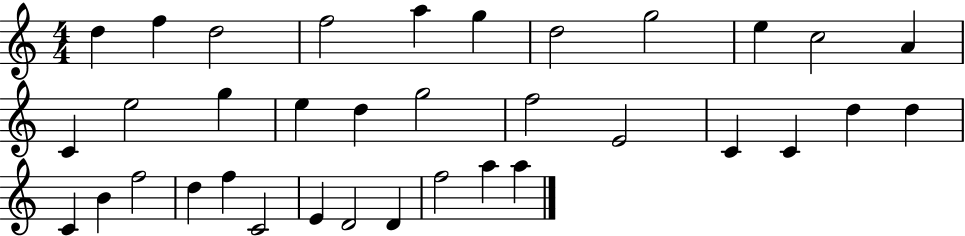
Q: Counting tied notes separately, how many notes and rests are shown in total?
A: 35